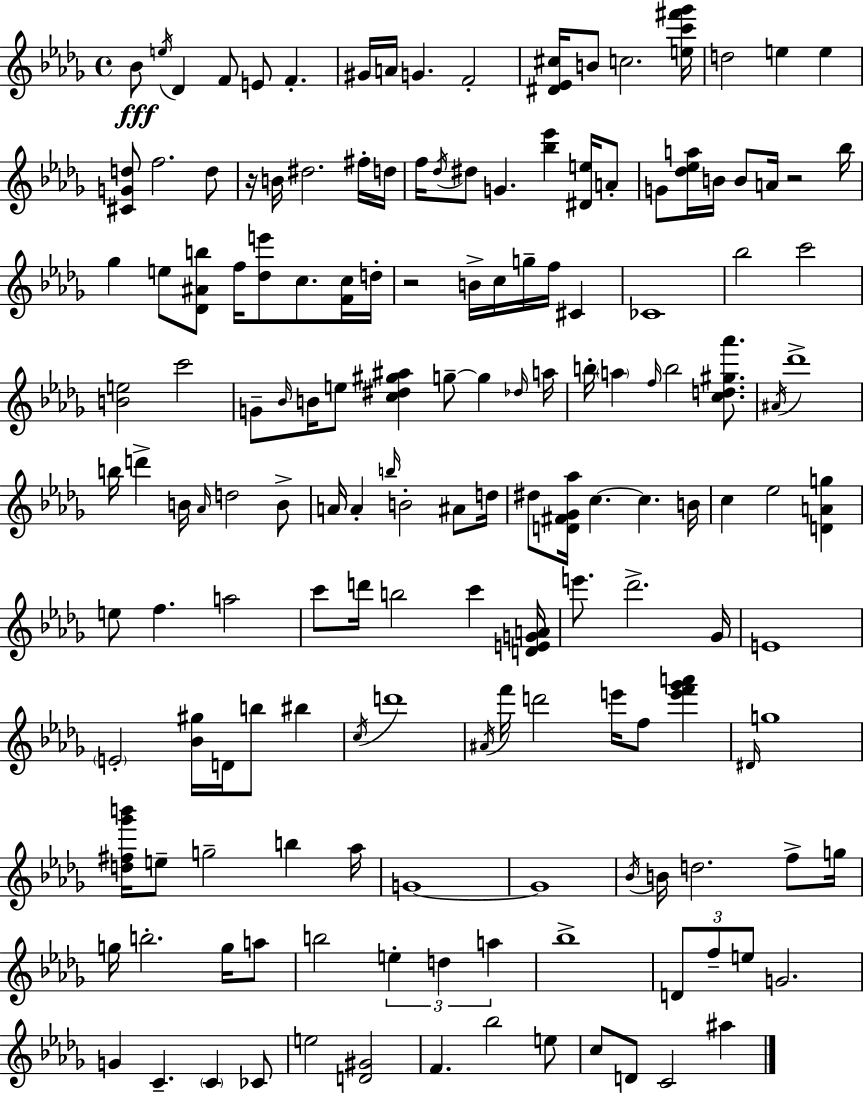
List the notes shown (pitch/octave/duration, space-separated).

Bb4/e {E5/s} Db4/q F4/e E4/e F4/q. G#4/s A4/s G4/q. F4/h [D#4,Eb4,C#5]/s B4/e C5/h. [E5,C6,F#6,Gb6]/s D5/h E5/q E5/q [C#4,G4,D5]/e F5/h. D5/e R/s B4/s D#5/h. F#5/s D5/s F5/s {Db5/s} D#5/e G4/q. [Bb5,Eb6]/q [D#4,E5]/s A4/e G4/e [Db5,Eb5,A5]/s B4/s B4/e A4/s R/h Bb5/s Gb5/q E5/e [Db4,A#4,B5]/e F5/s [Db5,E6]/e C5/e. [F4,C5]/s D5/s R/h B4/s C5/s G5/s F5/s C#4/q Cb4/w Bb5/h C6/h [B4,E5]/h C6/h G4/e {Bb4/s} B4/s E5/e [C5,D#5,G#5,A#5]/q G5/e G5/q {Db5/s} A5/s B5/s A5/q {F5/s} B5/h [C5,D5,G#5,Ab6]/e. {A#4/s} Db6/w B5/s D6/q B4/s {Ab4/s} D5/h B4/e A4/s A4/q {B5/s} B4/h A#4/e D5/s D#5/e [D4,F#4,Gb4,Ab5]/s C5/q. C5/q. B4/s C5/q Eb5/h [D4,A4,G5]/q E5/e F5/q. A5/h C6/e D6/s B5/h C6/q [D4,E4,G4,A4]/s E6/e. Db6/h. Gb4/s E4/w E4/h [Bb4,G#5]/s D4/s B5/e B#5/q {C5/s} D6/w {A#4/s} F6/s D6/h E6/s F5/e [E6,F6,Gb6,A6]/q {D#4/s} G5/w [D5,F#5,Gb6,B6]/s E5/e G5/h B5/q Ab5/s G4/w G4/w {Bb4/s} B4/s D5/h. F5/e G5/s G5/s B5/h. G5/s A5/e B5/h 3(E5/q D5/q A5/q) Bb5/w 3(D4/e F5/e E5/e) G4/h. G4/q C4/q. C4/q Cb4/e E5/h [D4,G#4]/h F4/q. Bb5/h E5/e C5/e D4/e C4/h A#5/q